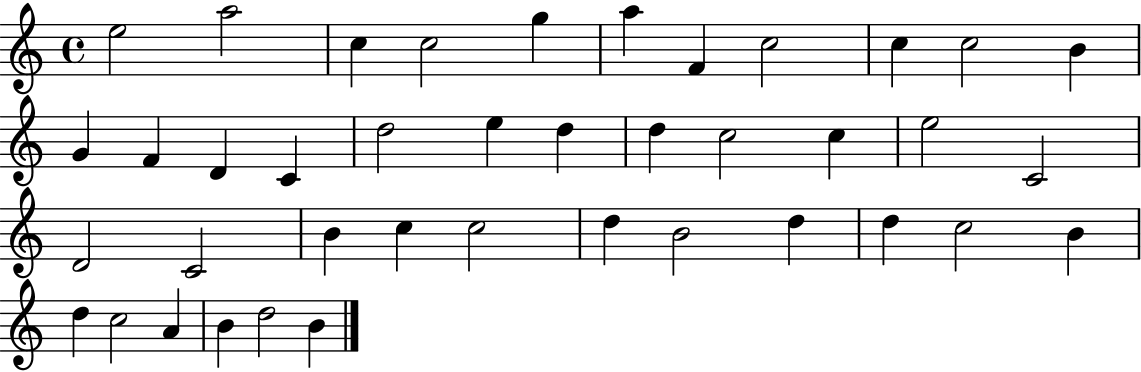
{
  \clef treble
  \time 4/4
  \defaultTimeSignature
  \key c \major
  e''2 a''2 | c''4 c''2 g''4 | a''4 f'4 c''2 | c''4 c''2 b'4 | \break g'4 f'4 d'4 c'4 | d''2 e''4 d''4 | d''4 c''2 c''4 | e''2 c'2 | \break d'2 c'2 | b'4 c''4 c''2 | d''4 b'2 d''4 | d''4 c''2 b'4 | \break d''4 c''2 a'4 | b'4 d''2 b'4 | \bar "|."
}